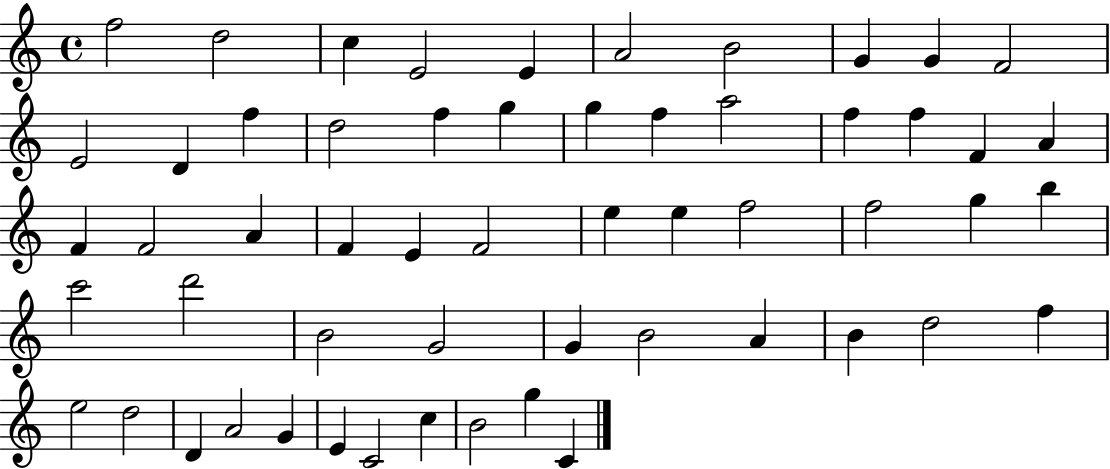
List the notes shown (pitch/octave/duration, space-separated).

F5/h D5/h C5/q E4/h E4/q A4/h B4/h G4/q G4/q F4/h E4/h D4/q F5/q D5/h F5/q G5/q G5/q F5/q A5/h F5/q F5/q F4/q A4/q F4/q F4/h A4/q F4/q E4/q F4/h E5/q E5/q F5/h F5/h G5/q B5/q C6/h D6/h B4/h G4/h G4/q B4/h A4/q B4/q D5/h F5/q E5/h D5/h D4/q A4/h G4/q E4/q C4/h C5/q B4/h G5/q C4/q